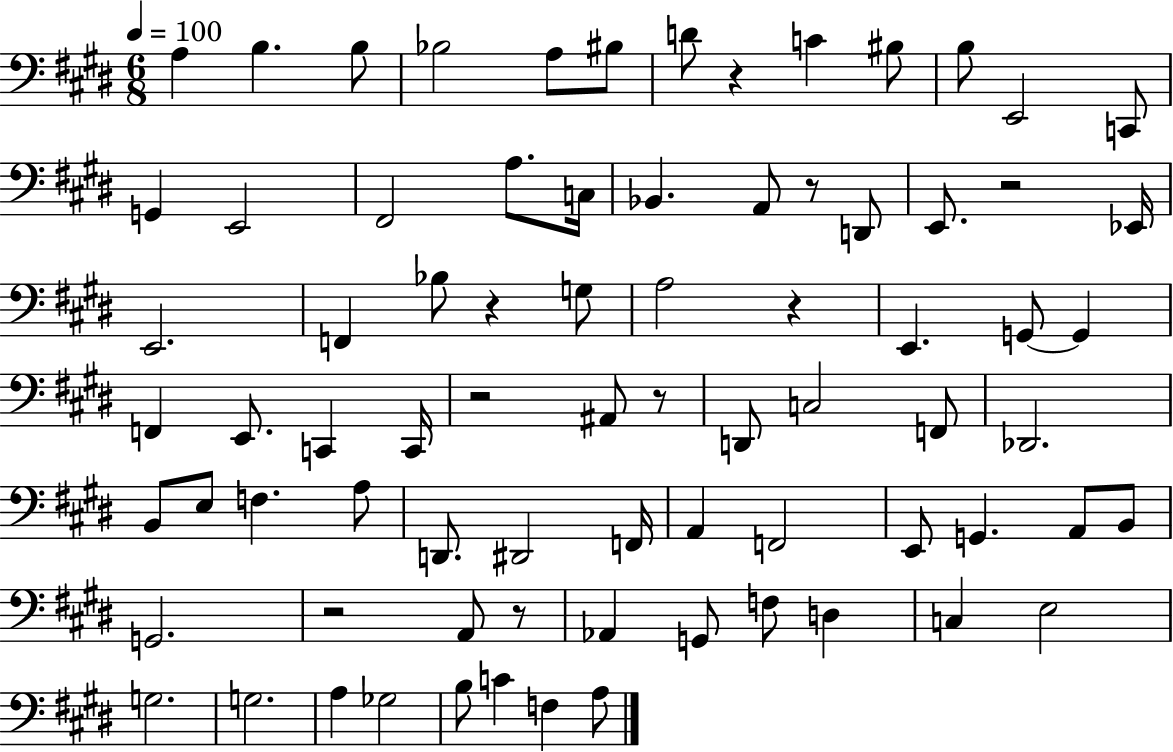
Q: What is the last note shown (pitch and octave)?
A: A3